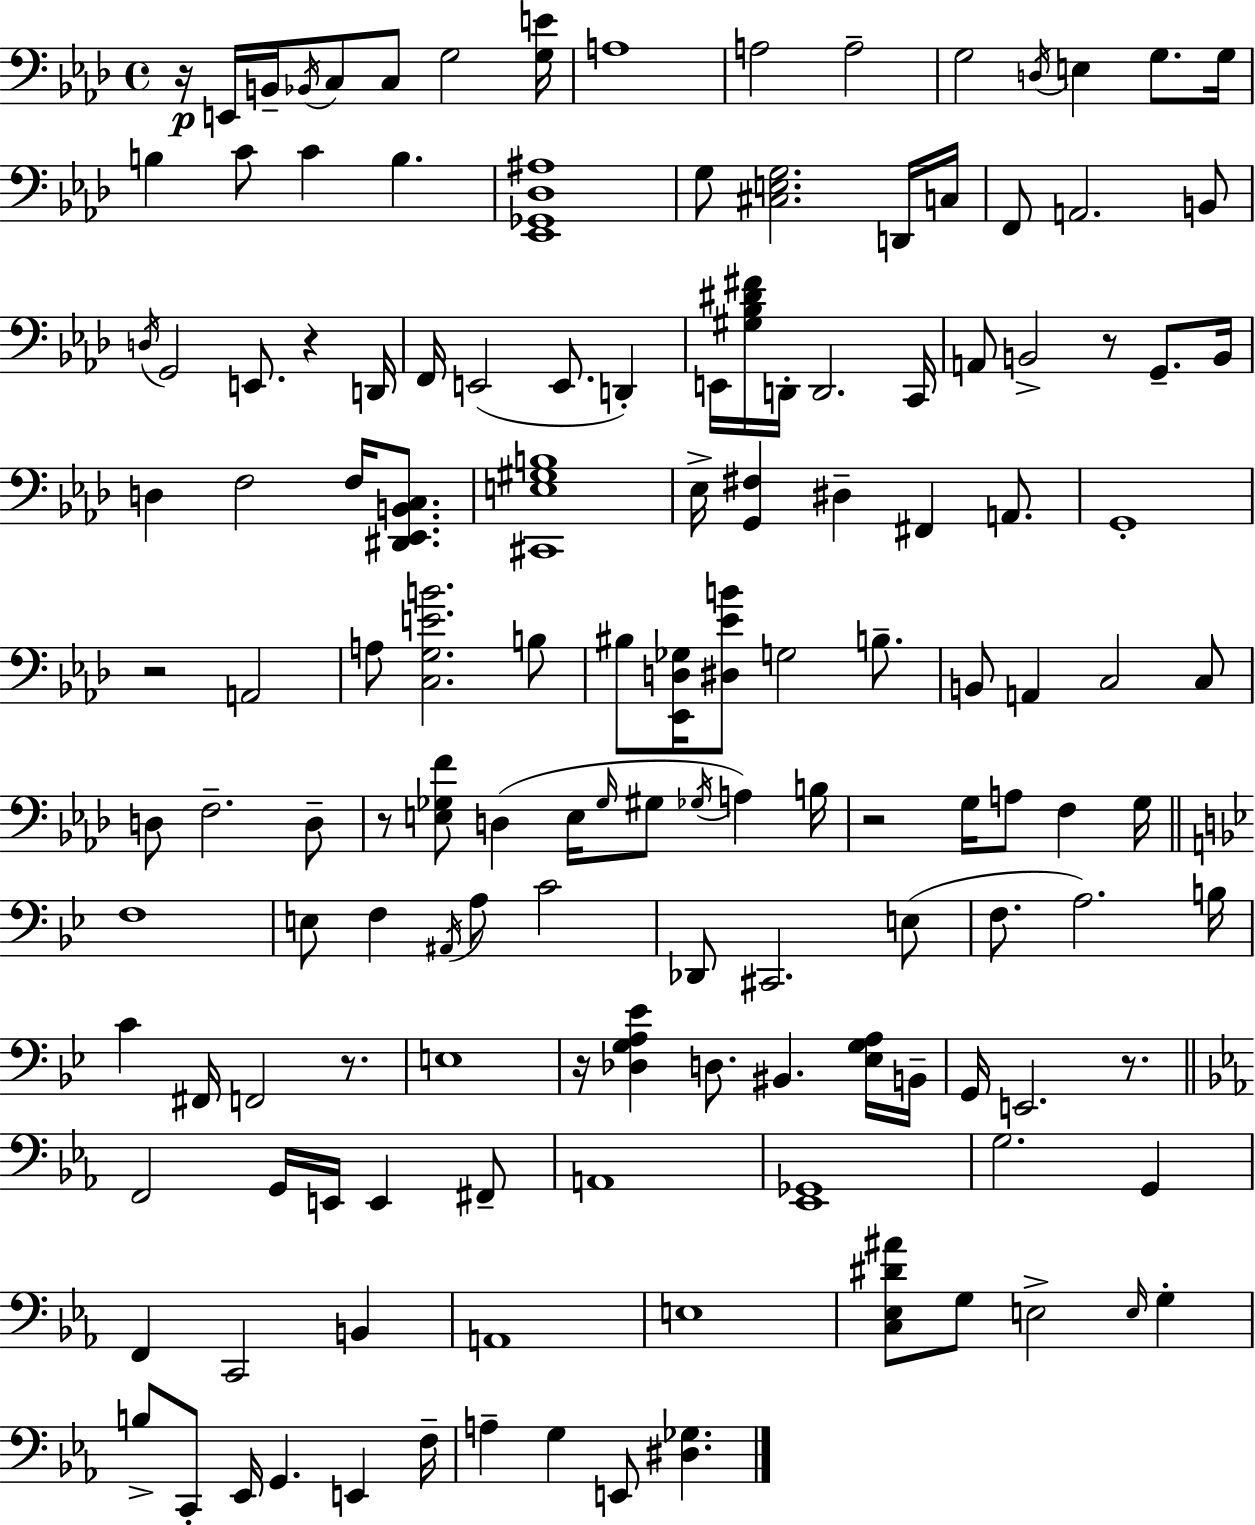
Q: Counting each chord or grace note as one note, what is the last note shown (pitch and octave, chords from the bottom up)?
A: [D#3,Gb3]